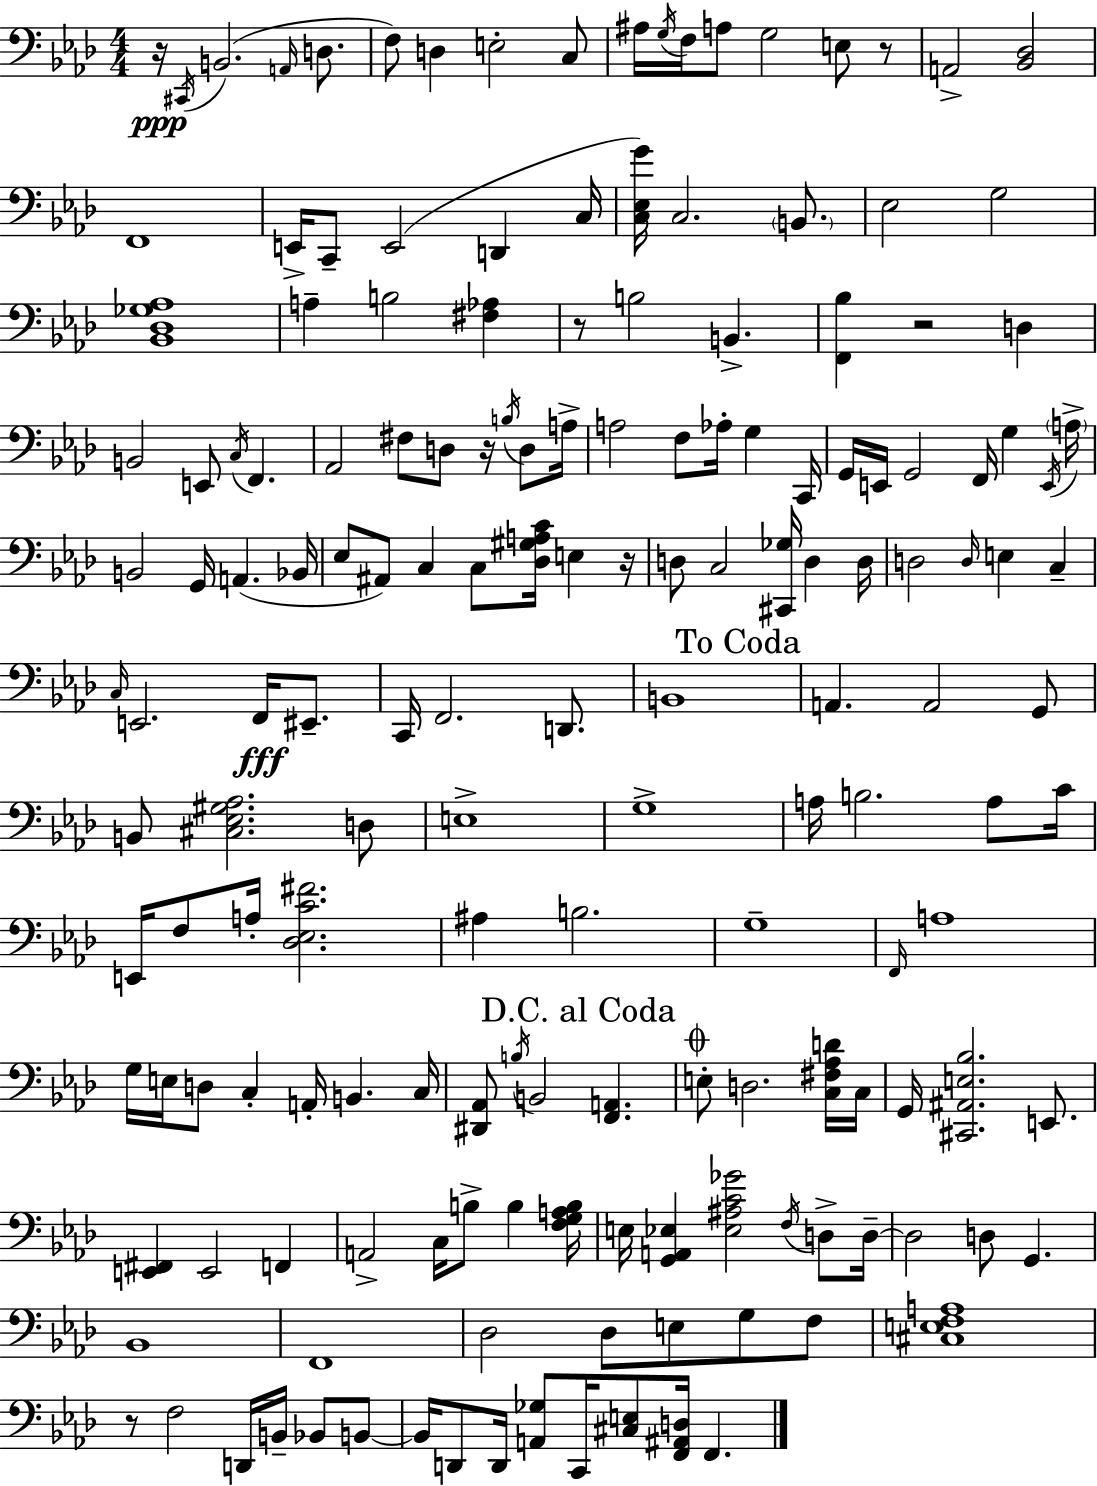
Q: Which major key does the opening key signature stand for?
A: Ab major